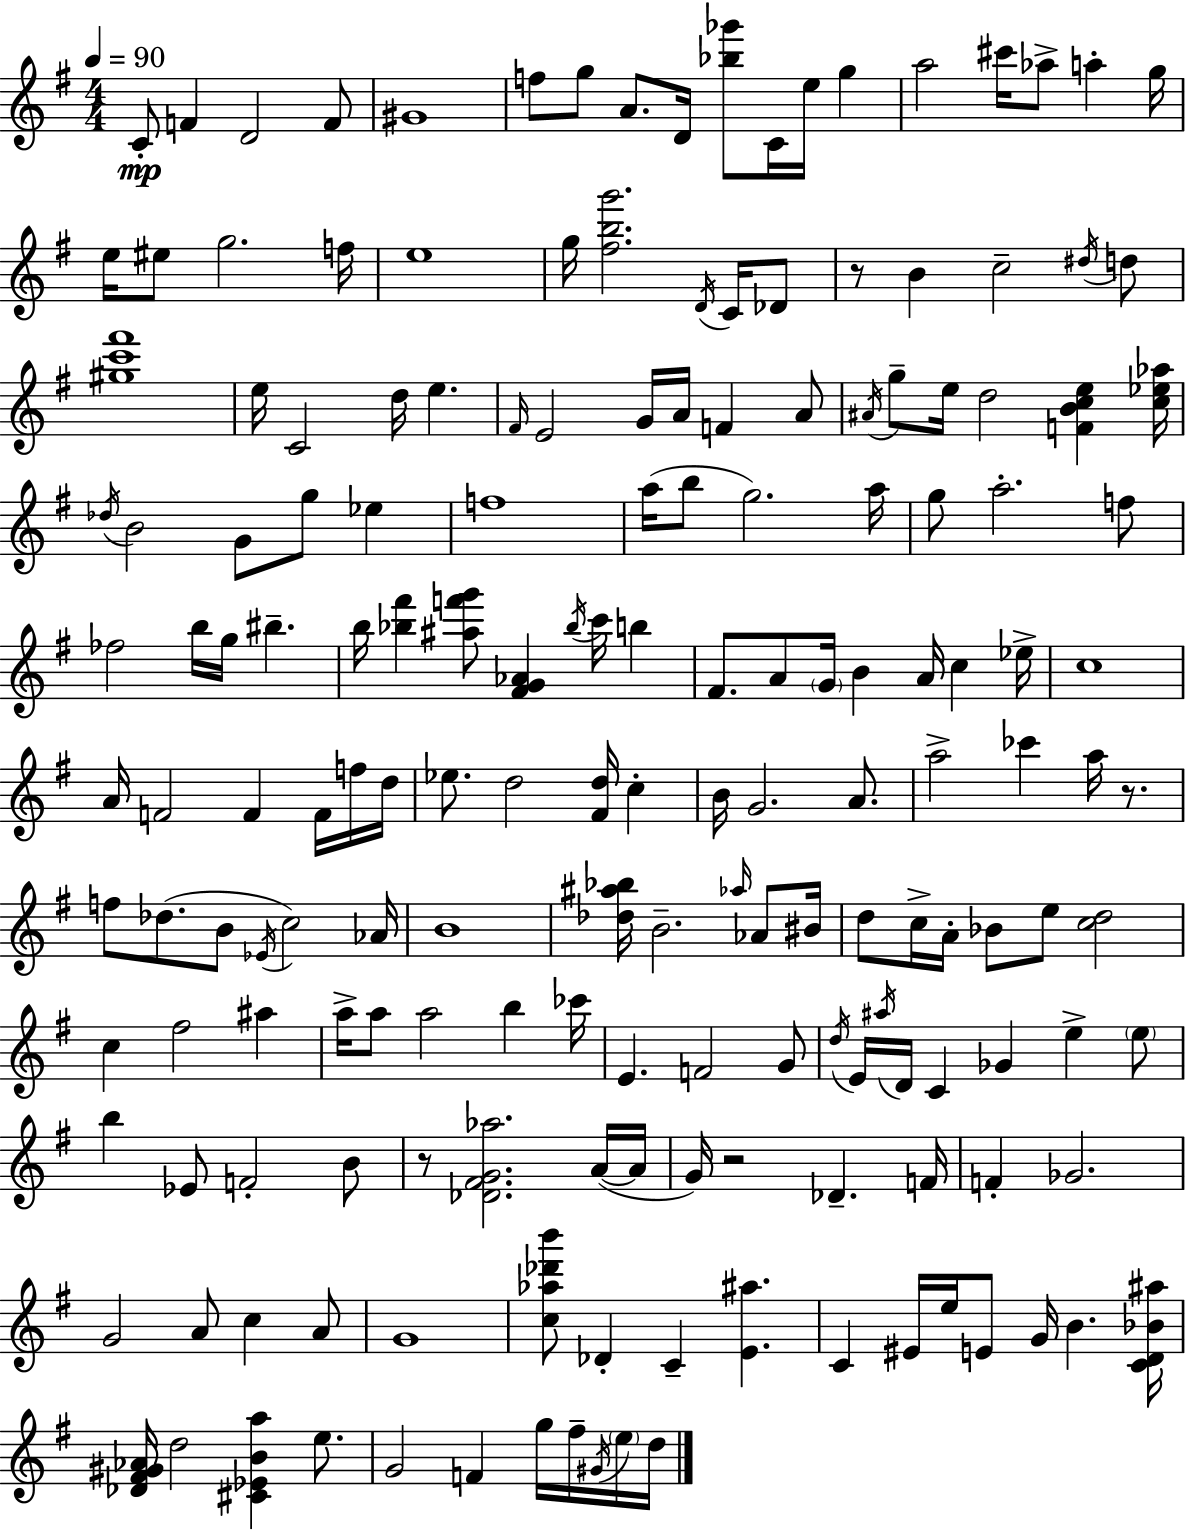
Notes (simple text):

C4/e F4/q D4/h F4/e G#4/w F5/e G5/e A4/e. D4/s [Bb5,Gb6]/e C4/s E5/s G5/q A5/h C#6/s Ab5/e A5/q G5/s E5/s E#5/e G5/h. F5/s E5/w G5/s [F#5,B5,G6]/h. {D4/s} C4/s Db4/e R/e B4/q C5/h {D#5/s} D5/e [G#5,C6,F#6]/w E5/s C4/h D5/s E5/q. {F#4/s} E4/h G4/s A4/s F4/q A4/e {A#4/s} G5/e E5/s D5/h [F4,B4,C5,E5]/q [C5,Eb5,Ab5]/s {Db5/s} B4/h G4/e G5/e Eb5/q F5/w A5/s B5/e G5/h. A5/s G5/e A5/h. F5/e Fb5/h B5/s G5/s B#5/q. B5/s [Bb5,F#6]/q [A#5,F6,G6]/e [F#4,G4,Ab4]/q {Bb5/s} C6/s B5/q F#4/e. A4/e G4/s B4/q A4/s C5/q Eb5/s C5/w A4/s F4/h F4/q F4/s F5/s D5/s Eb5/e. D5/h [F#4,D5]/s C5/q B4/s G4/h. A4/e. A5/h Cb6/q A5/s R/e. F5/e Db5/e. B4/e {Eb4/s} C5/h Ab4/s B4/w [Db5,A#5,Bb5]/s B4/h. {Ab5/s} Ab4/e B#4/s D5/e C5/s A4/s Bb4/e E5/e [C5,D5]/h C5/q F#5/h A#5/q A5/s A5/e A5/h B5/q Cb6/s E4/q. F4/h G4/e {D5/s} E4/s {A#5/s} D4/s C4/q Gb4/q E5/q E5/e B5/q Eb4/e F4/h B4/e R/e [Db4,F#4,G4,Ab5]/h. A4/s A4/s G4/s R/h Db4/q. F4/s F4/q Gb4/h. G4/h A4/e C5/q A4/e G4/w [C5,Ab5,Db6,B6]/e Db4/q C4/q [E4,A#5]/q. C4/q E#4/s E5/s E4/e G4/s B4/q. [C4,D4,Bb4,A#5]/s [Db4,F#4,G#4,Ab4]/s D5/h [C#4,Eb4,B4,A5]/q E5/e. G4/h F4/q G5/s F#5/s {G#4/s} E5/s D5/s